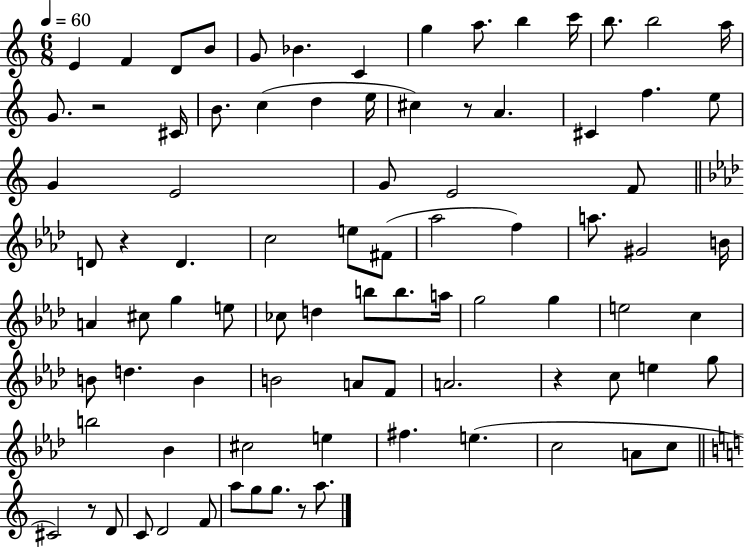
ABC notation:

X:1
T:
M:6/8
L:1/8
Q:1/4=60
K:C
E2 F2 D B | G _B3 C2 | g2 a3/2 b2 c'/2 | b3/2 b4 a/2 |
G3/2 z4 ^C/2 | B3/2 (c2 d2 e/2 | ^c2) z A3 | ^C2 f3 e |
G2 E4 | G E4 F ||
K:Ab
=D z2 =D3 | c4 =e (^F | a4 f2) | =a3/2 ^G4 =B/2 |
=A2 ^c g2 =e | _c =d2 =b =b3/2 =a/2 | g4 g2 | =e4 c2 |
=B =d3 =B2 | =B4 =A F | =A6 | z2 c =e2 g |
=b4 _B2 | ^c4 =e2 | ^f3 (=e3 | c4 =A c ||
K:C
^C4) z D | C D4 F | a g g3/2 z a3/2 |]